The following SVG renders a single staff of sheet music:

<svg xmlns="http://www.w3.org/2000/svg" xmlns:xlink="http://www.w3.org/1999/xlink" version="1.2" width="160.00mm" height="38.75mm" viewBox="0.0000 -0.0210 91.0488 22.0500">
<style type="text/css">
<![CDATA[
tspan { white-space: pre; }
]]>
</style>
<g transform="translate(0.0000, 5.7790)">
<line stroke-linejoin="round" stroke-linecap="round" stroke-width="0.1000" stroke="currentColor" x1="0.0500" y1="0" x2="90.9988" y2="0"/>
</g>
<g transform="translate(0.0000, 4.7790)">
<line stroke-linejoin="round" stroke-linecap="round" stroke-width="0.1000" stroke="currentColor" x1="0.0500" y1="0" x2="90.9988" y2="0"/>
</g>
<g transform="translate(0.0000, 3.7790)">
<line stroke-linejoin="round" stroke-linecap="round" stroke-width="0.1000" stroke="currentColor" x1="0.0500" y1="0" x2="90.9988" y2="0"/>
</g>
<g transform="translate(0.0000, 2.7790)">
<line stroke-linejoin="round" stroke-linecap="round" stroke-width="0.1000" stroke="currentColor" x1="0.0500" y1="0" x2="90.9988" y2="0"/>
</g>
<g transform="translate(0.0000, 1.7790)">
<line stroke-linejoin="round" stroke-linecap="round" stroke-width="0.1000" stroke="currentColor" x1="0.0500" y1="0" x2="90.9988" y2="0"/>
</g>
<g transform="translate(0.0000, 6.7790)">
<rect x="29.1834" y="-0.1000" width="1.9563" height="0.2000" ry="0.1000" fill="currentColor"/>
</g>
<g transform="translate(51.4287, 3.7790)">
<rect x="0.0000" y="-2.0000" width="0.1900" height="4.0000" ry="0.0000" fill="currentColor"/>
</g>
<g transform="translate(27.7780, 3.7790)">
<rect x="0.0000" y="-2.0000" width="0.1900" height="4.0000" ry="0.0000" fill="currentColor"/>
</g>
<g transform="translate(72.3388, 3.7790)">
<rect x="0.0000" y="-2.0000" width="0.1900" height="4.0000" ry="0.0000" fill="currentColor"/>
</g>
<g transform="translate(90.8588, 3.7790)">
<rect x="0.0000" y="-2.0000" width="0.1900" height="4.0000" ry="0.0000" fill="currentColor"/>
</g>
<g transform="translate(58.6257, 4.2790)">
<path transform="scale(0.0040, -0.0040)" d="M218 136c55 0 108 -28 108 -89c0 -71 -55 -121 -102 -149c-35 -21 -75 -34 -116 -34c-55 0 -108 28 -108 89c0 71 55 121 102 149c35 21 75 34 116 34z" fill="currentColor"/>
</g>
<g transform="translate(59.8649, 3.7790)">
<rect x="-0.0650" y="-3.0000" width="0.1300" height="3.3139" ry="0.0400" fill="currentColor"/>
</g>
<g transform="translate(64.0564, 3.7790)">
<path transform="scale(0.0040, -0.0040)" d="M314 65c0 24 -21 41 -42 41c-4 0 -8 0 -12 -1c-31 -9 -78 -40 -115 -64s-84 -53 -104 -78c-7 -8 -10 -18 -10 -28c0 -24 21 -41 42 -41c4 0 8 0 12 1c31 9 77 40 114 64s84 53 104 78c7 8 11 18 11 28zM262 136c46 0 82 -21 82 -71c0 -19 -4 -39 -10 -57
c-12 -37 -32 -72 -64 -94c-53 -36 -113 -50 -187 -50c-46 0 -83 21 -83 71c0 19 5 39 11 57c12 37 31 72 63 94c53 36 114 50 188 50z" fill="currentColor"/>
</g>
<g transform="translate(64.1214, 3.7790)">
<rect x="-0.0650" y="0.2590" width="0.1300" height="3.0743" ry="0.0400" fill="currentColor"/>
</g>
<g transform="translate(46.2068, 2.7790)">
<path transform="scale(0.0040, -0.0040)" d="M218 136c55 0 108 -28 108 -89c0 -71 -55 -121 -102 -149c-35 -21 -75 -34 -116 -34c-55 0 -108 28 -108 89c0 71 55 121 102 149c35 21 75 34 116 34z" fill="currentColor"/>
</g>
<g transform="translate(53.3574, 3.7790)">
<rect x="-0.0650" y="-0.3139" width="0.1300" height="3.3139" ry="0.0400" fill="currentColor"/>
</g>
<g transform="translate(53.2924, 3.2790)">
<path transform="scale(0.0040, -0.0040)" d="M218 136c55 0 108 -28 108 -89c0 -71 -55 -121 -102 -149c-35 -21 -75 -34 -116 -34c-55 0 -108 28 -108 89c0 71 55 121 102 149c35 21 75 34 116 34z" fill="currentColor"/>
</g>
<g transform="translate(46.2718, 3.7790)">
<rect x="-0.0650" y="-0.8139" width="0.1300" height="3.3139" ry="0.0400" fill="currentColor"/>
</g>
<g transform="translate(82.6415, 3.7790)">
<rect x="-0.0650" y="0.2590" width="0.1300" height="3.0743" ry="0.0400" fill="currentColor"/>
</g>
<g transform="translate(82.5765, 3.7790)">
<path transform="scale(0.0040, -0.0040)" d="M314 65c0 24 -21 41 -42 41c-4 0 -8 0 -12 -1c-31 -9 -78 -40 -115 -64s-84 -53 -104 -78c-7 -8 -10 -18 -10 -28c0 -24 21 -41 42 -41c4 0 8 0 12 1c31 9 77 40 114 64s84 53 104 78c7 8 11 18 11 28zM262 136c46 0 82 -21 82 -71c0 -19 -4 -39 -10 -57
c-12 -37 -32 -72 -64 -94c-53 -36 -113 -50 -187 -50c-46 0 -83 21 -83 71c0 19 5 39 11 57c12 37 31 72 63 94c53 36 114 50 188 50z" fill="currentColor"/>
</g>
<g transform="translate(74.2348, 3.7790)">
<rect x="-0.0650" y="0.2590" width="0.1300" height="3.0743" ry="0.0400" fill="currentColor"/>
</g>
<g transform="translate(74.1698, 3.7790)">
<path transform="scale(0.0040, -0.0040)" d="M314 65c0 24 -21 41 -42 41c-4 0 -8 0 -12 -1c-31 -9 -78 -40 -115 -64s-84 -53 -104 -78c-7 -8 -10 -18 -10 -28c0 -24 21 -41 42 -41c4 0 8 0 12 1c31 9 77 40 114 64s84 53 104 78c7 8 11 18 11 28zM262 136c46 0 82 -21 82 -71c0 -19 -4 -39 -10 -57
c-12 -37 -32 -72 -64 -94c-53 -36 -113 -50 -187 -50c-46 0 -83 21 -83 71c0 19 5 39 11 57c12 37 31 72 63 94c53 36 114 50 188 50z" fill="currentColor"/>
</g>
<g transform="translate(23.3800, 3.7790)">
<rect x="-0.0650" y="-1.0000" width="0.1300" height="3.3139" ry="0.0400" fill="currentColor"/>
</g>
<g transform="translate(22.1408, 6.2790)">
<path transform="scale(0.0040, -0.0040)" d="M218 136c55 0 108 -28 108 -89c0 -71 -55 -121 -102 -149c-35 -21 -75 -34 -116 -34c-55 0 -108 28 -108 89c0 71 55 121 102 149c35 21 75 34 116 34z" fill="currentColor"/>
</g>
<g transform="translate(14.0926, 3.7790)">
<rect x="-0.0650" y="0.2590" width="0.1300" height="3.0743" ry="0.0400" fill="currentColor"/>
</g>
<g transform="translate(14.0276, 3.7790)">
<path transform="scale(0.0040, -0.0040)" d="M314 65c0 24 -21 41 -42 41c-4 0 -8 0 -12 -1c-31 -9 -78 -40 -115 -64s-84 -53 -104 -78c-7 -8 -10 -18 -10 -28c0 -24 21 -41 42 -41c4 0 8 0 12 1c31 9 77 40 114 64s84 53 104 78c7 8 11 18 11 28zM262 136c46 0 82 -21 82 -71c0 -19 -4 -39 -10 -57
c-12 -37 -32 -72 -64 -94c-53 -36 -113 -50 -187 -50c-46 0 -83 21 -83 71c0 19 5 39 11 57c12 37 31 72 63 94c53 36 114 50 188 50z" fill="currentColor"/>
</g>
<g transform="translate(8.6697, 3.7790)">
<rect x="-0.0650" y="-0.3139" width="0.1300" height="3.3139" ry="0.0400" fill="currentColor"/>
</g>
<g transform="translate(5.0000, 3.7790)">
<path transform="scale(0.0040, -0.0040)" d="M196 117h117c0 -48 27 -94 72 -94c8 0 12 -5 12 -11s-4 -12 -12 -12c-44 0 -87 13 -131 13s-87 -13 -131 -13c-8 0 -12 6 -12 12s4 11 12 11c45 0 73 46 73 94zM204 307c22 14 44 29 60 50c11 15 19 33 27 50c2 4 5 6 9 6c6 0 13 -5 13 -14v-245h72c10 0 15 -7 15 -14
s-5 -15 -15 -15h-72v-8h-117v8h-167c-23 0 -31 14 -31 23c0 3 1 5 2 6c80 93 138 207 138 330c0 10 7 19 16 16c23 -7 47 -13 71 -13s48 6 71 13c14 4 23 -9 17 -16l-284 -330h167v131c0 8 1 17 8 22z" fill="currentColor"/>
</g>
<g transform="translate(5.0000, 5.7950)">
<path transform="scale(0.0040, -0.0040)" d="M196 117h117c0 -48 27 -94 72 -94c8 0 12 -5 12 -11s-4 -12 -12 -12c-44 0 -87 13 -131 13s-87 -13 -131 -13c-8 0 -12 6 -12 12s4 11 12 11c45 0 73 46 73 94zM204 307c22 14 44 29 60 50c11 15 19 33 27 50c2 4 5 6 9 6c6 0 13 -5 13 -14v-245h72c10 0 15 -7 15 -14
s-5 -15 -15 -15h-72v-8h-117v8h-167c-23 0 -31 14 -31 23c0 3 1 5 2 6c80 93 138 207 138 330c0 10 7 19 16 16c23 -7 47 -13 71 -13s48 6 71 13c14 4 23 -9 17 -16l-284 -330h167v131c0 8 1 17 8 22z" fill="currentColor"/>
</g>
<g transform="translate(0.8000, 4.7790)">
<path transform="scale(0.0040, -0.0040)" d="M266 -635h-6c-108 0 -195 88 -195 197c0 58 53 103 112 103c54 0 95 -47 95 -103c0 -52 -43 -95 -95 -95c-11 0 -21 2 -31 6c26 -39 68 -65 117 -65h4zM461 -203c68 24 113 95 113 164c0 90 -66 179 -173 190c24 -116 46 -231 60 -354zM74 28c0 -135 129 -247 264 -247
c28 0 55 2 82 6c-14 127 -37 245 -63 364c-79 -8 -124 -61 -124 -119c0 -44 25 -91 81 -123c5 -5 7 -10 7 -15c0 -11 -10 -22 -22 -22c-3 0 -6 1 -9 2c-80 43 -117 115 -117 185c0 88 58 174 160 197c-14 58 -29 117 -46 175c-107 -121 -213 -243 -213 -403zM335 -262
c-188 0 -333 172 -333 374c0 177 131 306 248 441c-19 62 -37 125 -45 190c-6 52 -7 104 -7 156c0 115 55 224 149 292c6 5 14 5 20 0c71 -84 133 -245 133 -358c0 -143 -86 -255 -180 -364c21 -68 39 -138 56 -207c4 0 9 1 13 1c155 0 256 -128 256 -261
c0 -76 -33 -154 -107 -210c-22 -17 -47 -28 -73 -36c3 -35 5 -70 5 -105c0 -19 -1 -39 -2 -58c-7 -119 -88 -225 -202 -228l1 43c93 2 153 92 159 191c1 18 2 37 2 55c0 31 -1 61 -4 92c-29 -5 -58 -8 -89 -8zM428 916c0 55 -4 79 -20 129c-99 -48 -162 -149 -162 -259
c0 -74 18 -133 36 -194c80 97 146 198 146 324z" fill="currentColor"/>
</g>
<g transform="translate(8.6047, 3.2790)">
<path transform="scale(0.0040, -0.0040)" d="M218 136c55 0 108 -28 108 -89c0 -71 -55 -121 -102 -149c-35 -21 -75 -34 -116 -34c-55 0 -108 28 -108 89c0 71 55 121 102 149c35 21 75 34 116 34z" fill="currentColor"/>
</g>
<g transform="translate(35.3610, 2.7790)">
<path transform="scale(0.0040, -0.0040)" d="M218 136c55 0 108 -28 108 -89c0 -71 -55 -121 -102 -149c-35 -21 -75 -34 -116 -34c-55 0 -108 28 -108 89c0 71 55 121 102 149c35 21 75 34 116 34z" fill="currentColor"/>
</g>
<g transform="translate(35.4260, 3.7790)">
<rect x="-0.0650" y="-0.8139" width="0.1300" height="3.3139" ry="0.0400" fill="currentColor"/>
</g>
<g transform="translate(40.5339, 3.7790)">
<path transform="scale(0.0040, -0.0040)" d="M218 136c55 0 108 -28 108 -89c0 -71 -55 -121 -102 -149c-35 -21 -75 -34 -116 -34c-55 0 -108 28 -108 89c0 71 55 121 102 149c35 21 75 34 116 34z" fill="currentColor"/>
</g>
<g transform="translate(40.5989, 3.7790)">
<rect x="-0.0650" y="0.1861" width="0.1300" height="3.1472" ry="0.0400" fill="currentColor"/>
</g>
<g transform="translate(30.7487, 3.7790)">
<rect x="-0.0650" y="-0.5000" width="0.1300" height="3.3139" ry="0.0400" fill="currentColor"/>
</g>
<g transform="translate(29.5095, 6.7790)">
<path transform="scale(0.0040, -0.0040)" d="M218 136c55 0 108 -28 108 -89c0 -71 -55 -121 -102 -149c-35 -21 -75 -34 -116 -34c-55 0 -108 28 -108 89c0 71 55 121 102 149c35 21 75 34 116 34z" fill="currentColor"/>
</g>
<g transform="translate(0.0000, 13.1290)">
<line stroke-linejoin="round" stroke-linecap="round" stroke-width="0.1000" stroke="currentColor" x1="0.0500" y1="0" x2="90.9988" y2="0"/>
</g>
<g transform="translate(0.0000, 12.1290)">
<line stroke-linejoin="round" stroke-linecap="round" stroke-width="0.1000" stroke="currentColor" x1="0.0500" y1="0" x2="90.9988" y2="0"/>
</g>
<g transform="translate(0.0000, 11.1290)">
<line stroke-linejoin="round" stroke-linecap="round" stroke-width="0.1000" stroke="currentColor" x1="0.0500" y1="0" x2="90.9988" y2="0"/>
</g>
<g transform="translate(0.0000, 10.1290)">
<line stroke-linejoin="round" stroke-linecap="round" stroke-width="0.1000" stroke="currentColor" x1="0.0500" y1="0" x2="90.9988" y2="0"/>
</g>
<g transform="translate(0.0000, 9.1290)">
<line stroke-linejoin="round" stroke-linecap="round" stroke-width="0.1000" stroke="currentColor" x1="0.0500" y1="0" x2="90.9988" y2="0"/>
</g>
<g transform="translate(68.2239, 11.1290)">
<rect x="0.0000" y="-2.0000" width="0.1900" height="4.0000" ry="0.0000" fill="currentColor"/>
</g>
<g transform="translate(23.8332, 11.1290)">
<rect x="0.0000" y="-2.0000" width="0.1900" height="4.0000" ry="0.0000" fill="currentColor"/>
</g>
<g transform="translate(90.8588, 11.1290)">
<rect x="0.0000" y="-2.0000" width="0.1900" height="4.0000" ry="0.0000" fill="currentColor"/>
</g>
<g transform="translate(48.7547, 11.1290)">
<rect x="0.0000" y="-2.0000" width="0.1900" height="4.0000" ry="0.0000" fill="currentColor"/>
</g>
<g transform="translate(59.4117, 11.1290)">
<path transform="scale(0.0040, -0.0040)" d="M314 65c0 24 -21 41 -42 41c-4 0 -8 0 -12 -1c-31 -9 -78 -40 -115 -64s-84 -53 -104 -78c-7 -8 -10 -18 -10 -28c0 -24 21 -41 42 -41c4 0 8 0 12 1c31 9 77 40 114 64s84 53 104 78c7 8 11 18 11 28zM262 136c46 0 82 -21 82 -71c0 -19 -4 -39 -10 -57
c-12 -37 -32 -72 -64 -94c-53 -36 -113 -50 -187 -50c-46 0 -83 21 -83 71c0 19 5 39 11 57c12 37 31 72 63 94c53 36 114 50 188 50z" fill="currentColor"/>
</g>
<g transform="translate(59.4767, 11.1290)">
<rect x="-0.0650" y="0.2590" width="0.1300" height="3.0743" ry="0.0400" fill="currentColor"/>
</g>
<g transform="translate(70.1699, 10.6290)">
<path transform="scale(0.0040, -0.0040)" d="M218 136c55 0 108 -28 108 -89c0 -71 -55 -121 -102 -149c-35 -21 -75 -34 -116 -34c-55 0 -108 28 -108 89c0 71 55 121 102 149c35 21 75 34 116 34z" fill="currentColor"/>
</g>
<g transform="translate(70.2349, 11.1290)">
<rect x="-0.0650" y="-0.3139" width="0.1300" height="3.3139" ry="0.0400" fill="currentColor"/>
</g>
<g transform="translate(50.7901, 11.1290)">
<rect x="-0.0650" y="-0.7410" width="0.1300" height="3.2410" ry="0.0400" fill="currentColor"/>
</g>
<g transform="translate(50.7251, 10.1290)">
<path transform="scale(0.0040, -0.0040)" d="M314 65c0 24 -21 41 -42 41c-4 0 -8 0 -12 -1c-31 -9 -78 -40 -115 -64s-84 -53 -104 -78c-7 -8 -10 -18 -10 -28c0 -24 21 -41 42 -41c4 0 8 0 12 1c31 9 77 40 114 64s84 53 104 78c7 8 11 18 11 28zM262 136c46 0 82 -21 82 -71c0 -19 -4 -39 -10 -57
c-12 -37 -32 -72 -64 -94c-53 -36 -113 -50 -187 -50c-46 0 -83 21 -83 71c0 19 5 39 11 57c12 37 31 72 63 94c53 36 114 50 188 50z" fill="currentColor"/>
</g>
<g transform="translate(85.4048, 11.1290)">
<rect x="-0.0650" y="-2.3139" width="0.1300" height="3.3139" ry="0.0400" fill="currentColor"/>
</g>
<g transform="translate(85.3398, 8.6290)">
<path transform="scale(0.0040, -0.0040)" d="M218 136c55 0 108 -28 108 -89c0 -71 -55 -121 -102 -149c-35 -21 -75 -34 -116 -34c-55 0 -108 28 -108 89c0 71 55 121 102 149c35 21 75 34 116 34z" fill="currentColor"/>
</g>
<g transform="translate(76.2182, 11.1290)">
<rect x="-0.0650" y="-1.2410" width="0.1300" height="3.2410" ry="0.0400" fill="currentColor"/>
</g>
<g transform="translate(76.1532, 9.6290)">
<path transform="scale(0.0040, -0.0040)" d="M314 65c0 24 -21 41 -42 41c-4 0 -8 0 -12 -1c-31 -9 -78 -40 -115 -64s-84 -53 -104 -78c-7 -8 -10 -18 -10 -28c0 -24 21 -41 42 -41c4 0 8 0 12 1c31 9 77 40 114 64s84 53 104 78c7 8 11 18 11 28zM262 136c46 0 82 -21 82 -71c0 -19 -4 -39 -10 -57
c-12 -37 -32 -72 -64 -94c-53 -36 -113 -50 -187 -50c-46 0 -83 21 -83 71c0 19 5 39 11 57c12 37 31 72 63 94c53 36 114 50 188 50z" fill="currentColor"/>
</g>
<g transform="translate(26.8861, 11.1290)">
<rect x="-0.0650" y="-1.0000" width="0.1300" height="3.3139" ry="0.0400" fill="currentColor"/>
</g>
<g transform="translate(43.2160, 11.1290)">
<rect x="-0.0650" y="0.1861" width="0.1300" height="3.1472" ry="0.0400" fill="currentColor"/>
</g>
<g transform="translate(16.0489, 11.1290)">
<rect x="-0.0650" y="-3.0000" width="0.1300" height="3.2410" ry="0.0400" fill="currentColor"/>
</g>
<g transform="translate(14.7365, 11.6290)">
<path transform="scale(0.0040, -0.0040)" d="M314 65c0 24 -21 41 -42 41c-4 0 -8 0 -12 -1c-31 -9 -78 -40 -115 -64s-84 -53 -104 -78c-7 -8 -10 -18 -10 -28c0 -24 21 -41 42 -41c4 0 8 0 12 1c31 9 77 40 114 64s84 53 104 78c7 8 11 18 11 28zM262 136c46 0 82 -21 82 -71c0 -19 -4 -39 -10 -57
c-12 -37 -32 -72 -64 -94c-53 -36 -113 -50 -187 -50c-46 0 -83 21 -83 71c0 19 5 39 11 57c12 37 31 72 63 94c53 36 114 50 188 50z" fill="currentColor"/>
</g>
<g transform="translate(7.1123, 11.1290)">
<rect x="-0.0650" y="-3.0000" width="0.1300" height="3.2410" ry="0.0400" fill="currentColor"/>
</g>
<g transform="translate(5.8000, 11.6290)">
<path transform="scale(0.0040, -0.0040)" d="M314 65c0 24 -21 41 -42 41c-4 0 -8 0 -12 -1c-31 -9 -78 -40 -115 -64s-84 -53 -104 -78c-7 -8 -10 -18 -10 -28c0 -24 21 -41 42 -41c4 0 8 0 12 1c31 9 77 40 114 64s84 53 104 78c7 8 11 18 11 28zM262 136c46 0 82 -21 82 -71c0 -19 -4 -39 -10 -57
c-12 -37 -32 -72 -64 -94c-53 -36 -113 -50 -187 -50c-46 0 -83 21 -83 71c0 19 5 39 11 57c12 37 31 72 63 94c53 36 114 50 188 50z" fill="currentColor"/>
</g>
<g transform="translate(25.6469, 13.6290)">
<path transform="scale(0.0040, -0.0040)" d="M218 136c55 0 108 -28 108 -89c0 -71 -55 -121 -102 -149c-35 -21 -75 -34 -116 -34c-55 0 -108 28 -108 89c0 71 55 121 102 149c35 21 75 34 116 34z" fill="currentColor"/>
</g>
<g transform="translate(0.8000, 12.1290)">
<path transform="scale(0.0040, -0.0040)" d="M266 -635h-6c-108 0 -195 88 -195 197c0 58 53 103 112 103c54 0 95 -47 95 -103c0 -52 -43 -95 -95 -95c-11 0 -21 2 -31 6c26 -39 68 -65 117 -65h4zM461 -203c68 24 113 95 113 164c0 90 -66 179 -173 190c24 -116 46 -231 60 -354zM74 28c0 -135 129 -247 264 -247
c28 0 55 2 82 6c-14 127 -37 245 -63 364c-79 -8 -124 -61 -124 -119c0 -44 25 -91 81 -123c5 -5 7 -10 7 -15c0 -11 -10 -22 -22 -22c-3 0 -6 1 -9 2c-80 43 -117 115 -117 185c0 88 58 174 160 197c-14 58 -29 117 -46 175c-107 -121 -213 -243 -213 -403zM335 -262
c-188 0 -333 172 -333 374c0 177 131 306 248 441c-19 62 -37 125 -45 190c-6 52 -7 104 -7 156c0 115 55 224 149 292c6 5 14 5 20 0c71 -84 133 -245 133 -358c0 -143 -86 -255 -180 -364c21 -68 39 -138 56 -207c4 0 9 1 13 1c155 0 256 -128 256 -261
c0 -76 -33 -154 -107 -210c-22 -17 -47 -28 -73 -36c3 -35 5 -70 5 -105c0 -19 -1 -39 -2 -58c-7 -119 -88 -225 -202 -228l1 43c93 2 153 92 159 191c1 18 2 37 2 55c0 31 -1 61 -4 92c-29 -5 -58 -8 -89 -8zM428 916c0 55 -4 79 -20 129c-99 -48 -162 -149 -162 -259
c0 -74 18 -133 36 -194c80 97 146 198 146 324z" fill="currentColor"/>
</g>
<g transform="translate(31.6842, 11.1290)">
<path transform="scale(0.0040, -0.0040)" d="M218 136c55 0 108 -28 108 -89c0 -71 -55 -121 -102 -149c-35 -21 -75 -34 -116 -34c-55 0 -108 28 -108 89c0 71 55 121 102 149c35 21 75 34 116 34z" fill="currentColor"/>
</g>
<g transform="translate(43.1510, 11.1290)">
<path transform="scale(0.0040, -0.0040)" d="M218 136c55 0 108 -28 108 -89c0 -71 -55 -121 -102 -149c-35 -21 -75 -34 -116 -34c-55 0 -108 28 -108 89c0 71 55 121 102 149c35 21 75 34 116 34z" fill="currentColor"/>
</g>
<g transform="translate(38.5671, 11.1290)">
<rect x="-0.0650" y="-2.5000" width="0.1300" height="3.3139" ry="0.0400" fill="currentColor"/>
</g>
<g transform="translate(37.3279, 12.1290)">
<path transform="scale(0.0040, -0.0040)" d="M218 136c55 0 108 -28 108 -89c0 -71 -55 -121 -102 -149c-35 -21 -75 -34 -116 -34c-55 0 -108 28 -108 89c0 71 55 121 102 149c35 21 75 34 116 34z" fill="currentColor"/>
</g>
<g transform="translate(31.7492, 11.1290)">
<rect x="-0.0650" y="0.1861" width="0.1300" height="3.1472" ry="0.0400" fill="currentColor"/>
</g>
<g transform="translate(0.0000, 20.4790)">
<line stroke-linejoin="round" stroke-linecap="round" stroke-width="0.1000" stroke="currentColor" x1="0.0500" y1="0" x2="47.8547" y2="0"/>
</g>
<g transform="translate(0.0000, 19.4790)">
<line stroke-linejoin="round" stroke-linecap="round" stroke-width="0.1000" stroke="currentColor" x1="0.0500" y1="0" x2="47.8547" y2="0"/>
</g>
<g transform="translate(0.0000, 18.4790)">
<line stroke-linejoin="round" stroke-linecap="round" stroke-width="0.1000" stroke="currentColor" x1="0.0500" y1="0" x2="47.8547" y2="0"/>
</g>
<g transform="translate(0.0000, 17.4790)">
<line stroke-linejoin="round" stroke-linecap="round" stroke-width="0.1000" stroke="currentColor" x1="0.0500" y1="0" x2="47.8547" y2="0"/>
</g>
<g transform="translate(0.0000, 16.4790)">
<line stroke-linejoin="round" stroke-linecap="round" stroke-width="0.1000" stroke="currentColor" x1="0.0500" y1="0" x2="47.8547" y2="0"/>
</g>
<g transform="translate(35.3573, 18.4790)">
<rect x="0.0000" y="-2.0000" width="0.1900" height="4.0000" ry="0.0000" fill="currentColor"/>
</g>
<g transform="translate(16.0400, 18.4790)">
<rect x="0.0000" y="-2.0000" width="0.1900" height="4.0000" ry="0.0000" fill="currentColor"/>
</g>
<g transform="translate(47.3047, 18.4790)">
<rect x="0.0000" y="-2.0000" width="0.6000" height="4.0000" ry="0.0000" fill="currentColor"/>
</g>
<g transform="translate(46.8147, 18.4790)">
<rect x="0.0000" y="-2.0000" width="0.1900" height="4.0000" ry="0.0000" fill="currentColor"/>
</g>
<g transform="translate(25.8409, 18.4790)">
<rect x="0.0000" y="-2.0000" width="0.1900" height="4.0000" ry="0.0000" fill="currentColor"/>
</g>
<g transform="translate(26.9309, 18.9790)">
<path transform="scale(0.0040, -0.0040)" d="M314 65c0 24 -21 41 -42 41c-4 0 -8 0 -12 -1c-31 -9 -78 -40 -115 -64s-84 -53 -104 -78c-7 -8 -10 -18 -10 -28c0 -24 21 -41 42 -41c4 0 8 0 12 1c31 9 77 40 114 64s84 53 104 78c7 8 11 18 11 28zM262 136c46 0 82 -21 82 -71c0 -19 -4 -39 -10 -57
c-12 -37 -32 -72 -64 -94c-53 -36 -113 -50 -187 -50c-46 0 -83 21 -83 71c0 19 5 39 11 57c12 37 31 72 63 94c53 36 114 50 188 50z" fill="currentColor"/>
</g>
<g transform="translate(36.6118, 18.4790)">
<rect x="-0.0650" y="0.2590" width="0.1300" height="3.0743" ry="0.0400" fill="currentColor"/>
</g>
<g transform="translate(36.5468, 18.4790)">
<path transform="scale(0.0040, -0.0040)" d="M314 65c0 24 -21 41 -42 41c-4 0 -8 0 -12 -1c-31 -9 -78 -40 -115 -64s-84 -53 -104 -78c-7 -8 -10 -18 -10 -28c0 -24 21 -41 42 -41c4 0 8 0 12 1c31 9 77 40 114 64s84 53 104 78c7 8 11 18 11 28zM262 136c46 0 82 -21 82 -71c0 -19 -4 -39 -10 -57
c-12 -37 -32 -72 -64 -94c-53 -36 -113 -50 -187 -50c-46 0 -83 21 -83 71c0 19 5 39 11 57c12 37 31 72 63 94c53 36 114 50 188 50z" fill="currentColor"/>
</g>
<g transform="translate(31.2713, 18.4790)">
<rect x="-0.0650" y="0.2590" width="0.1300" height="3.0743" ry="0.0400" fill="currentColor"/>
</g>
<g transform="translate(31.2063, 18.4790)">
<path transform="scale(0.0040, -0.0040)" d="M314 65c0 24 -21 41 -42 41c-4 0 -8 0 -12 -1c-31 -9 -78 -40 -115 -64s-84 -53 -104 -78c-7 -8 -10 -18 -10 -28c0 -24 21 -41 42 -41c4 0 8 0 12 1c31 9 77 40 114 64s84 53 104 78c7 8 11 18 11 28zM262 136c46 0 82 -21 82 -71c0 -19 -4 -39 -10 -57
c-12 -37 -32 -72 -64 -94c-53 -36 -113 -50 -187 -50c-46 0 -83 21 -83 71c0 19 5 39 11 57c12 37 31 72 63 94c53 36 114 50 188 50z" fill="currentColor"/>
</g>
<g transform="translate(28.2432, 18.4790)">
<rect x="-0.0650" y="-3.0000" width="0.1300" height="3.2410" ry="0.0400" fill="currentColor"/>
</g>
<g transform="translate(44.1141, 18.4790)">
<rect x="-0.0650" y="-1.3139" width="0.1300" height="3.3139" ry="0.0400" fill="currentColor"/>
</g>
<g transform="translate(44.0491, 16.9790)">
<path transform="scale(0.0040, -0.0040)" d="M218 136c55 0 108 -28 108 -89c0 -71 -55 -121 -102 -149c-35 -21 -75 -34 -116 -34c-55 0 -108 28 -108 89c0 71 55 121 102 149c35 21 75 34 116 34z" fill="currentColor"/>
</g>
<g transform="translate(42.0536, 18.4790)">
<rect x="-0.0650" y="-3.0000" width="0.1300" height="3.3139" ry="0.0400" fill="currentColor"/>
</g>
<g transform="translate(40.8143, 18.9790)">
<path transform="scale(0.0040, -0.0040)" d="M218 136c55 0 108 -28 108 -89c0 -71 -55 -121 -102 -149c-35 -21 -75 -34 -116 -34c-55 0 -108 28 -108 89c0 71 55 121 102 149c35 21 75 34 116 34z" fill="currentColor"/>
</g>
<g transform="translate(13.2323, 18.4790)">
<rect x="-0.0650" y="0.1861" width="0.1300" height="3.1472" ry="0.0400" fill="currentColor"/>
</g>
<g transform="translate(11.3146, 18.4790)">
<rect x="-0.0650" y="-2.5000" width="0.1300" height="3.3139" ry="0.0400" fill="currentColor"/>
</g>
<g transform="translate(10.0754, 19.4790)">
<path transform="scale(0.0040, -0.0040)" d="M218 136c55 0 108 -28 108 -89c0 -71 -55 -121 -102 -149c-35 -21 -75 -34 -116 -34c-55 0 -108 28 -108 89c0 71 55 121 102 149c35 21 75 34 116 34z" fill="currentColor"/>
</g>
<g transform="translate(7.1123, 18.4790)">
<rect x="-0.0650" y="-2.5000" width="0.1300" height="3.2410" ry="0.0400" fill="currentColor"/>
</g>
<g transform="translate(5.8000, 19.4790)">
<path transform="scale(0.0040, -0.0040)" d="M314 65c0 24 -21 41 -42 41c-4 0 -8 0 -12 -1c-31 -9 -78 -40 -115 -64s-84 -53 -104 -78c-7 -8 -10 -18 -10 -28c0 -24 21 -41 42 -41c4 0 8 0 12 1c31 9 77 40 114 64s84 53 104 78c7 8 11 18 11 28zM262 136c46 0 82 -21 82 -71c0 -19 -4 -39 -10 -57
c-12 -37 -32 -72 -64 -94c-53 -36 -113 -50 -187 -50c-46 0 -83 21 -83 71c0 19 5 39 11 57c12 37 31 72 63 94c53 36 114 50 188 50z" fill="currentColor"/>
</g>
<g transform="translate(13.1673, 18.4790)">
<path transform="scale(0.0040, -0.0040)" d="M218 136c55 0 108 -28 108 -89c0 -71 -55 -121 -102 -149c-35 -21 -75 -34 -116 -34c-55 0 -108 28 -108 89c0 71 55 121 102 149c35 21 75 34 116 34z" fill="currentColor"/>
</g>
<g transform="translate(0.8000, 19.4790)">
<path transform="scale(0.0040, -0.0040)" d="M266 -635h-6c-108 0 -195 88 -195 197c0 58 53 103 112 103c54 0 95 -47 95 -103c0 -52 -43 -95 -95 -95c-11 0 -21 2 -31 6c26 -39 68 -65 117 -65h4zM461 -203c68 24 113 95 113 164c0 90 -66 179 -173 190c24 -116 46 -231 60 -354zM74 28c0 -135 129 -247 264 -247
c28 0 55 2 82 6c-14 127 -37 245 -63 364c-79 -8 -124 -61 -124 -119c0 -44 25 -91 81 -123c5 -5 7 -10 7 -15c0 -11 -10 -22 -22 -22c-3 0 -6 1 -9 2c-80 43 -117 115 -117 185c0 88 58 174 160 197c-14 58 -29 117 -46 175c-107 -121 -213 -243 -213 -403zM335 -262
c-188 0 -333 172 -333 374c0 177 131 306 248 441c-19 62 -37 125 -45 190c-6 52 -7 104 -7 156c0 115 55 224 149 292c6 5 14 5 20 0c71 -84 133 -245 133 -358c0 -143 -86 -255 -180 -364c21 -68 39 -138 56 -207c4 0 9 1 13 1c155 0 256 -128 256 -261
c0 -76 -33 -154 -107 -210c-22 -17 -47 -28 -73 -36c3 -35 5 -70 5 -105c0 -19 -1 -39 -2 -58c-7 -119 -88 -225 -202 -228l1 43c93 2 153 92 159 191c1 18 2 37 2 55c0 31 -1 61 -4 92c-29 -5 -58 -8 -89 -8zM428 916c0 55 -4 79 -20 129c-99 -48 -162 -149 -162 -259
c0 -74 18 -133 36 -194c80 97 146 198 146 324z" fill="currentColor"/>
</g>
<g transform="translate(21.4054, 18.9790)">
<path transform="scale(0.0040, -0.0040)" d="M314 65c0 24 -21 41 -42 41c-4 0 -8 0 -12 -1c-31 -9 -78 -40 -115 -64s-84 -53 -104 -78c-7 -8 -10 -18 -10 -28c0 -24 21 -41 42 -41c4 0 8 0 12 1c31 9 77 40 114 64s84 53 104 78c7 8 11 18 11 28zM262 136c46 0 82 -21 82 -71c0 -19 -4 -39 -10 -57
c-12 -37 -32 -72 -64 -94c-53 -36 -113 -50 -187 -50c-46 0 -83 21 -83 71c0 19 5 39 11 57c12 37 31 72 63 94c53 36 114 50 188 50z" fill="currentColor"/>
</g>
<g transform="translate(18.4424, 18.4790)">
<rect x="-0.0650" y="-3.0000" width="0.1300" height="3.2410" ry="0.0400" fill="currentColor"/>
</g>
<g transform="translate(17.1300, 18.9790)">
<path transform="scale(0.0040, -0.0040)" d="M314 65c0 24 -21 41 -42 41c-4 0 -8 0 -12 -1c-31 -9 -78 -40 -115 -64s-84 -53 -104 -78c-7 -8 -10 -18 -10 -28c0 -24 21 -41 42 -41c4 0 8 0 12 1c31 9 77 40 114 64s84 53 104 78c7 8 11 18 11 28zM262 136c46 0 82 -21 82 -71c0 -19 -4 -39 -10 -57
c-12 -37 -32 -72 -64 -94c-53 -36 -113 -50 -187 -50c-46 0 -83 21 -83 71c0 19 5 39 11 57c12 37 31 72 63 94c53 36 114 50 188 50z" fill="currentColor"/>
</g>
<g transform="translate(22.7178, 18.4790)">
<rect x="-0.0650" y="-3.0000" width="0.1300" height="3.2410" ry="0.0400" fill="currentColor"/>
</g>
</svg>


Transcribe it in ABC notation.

X:1
T:
M:4/4
L:1/8
K:C
c2 B4 D2 | C2 d2 B2 d2 | c2 A2 B4 | B4 B4 |
A4 A4 | D2 B2 G2 B2 | d4 B4 | c2 e4 g2 |
G4 G2 B2 | A4 A4 | A4 B4 | B4 A2 e2 |]